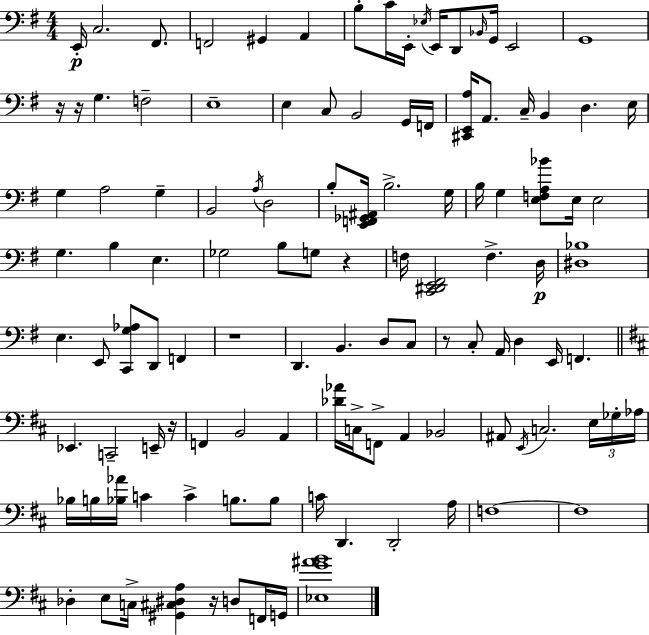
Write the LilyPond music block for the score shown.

{
  \clef bass
  \numericTimeSignature
  \time 4/4
  \key g \major
  e,16-.\p c2. fis,8. | f,2 gis,4 a,4 | b8-. c'16 e,16-. \acciaccatura { ees16 } e,16 d,8 \grace { bes,16 } g,16 e,2 | g,1 | \break r16 r16 g4. f2-- | e1-- | e4 c8 b,2 g,16 f,16 | <cis, e, a>16 a,8. c16-- b,4 d4. e16 | \break g4 a2 g4-- | b,2 \acciaccatura { a16 } d2 | b8-. <e, f, ges, ais,>16 b2.-> g16 | b16 g4 <e f a bes'>8 e16 e2 | \break g4. b4 e4. | ges2 b8 g8 r4 | f16 <c, dis, e, fis,>2 f4.-> d16\p | <dis bes>1 | \break e4. e,8 <c, g aes>8 d,8 f,4 | r1 | d,4. b,4. d8 c8 | r8 c8-. a,16 d4 e,16 f,4. | \break \bar "||" \break \key d \major ees,4. c,2-- e,16-- r16 | f,4 b,2 a,4 | <des' aes'>16 c16-> f,8-> a,4 bes,2 | ais,8 \acciaccatura { e,16 } c2. \tuplet 3/2 { e16 ges16-. aes16 } | \break bes16 b16 <bes aes'>16 c'4 c'4-> b8. b8 | c'16 d,4. d,2-. a16 | f1~ | f1 | \break des4-. e8 c16-> <gis, cis dis a>4 r16 d8 f,16 g,16 | <ees g' ais' b'>1 | \bar "|."
}